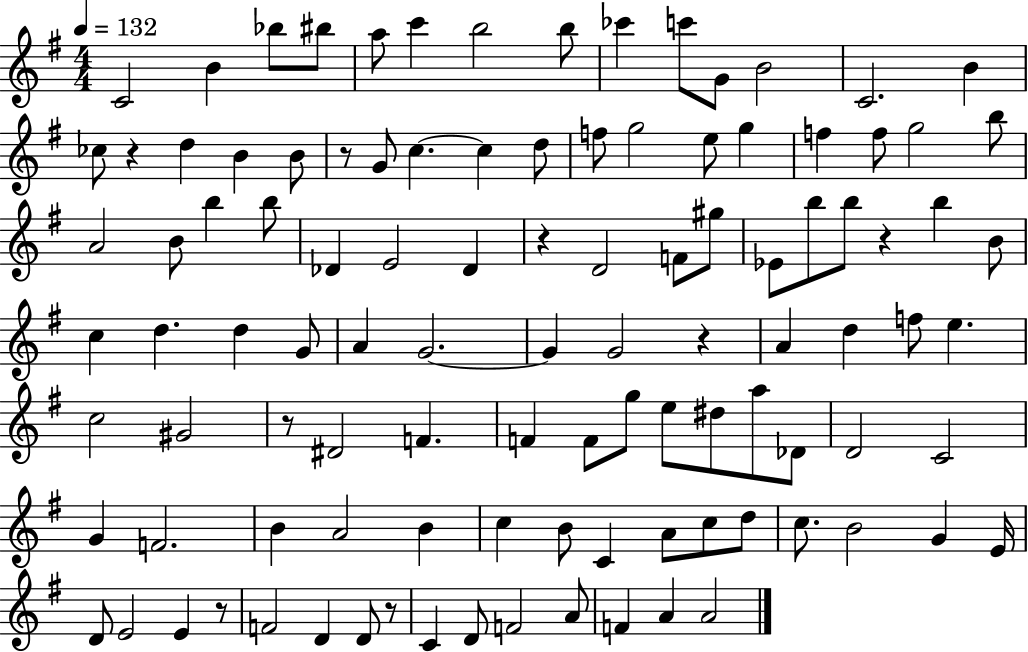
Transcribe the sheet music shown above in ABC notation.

X:1
T:
M:4/4
L:1/8
Q:1/4=132
K:G
C4 B2 _b ^b | a c'2 b4 b | _c'2 =c' G B4 | C6 B2 |
_c z2 d2 B2 B | z G c3- c2 d | =f g4 e g2 | =f2 =f g4 b |
A4 B b2 b | _D2 E4 _D2 | z2 D4 =F ^g | _E b b z2 b2 B |
c2 d3 d2 G | A2 G6- | G2 G4 z2 | A2 d2 =f e3 |
c4 ^G4 | z ^D4 =F3 | =F2 =F g e ^d a _D | D4 C4 |
G2 =F6 | B2 A4 B2 | c2 B C2 A c d | c3/2 B4 G2 E/2 |
D E4 E2 z | =F4 D2 D z | C2 D =F4 A | =F2 A2 A4 |]